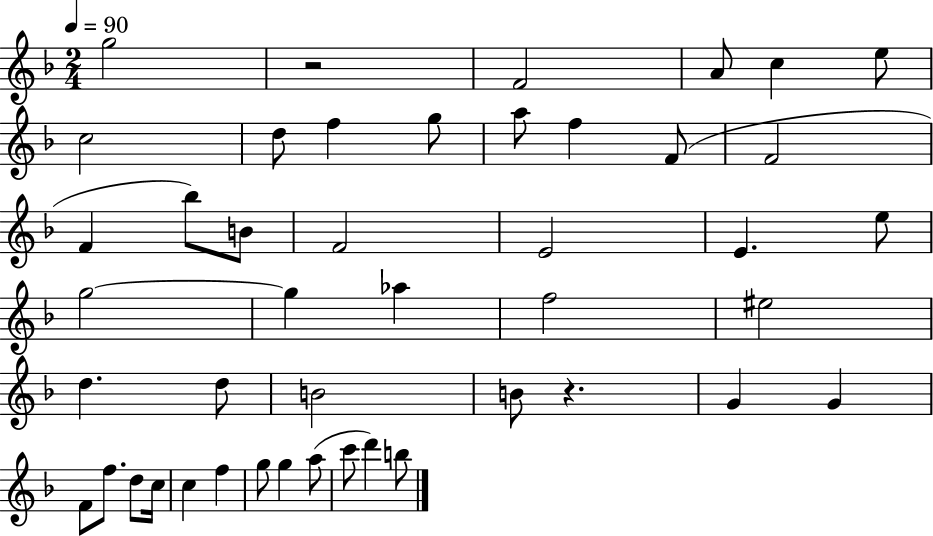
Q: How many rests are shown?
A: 2